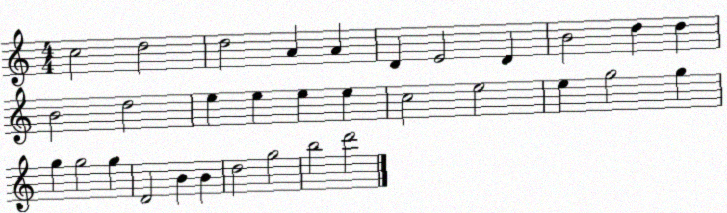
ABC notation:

X:1
T:
M:4/4
L:1/8
K:C
c4 d4 | d4 A2 A2 | D2 E4 D2 | B4 d2 d2 |
B4 d4 | e2 e2 e2 e2 | c4 e4 | e2 g4 g2 |
g2 g4 g2 | D4 B2 B2 | d4 g4 | b4 d'4 |]